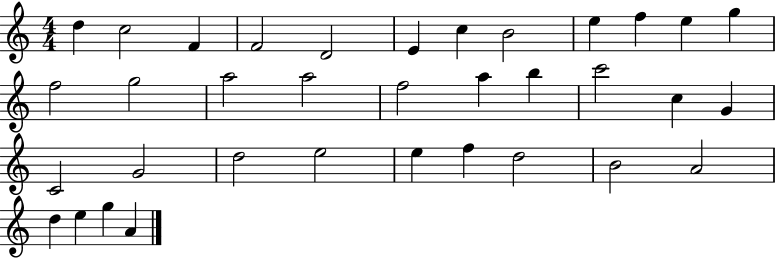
{
  \clef treble
  \numericTimeSignature
  \time 4/4
  \key c \major
  d''4 c''2 f'4 | f'2 d'2 | e'4 c''4 b'2 | e''4 f''4 e''4 g''4 | \break f''2 g''2 | a''2 a''2 | f''2 a''4 b''4 | c'''2 c''4 g'4 | \break c'2 g'2 | d''2 e''2 | e''4 f''4 d''2 | b'2 a'2 | \break d''4 e''4 g''4 a'4 | \bar "|."
}